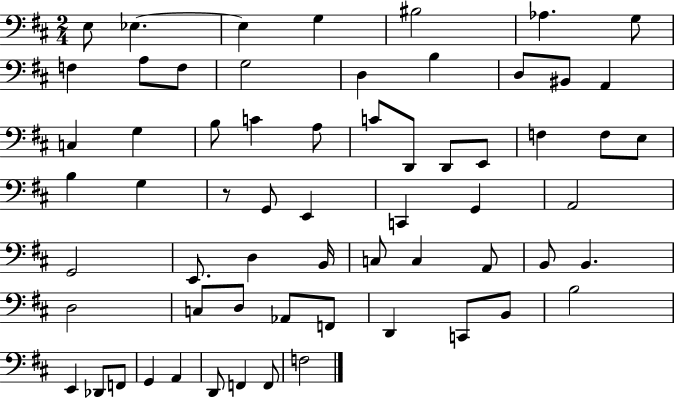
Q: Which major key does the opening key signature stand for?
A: D major